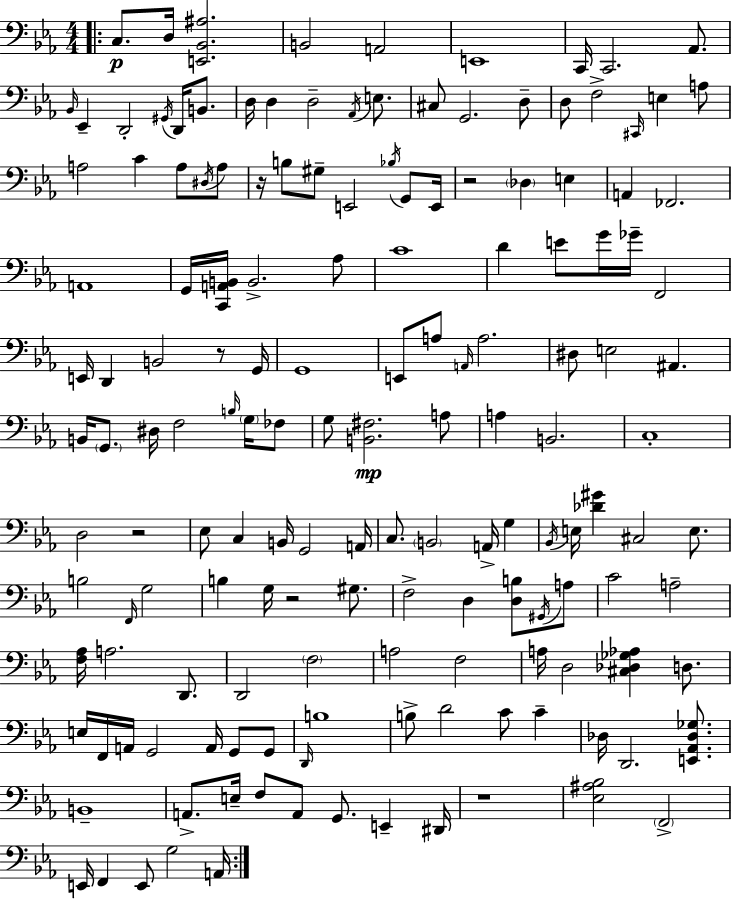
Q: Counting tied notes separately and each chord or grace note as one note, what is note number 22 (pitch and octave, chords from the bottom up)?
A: G2